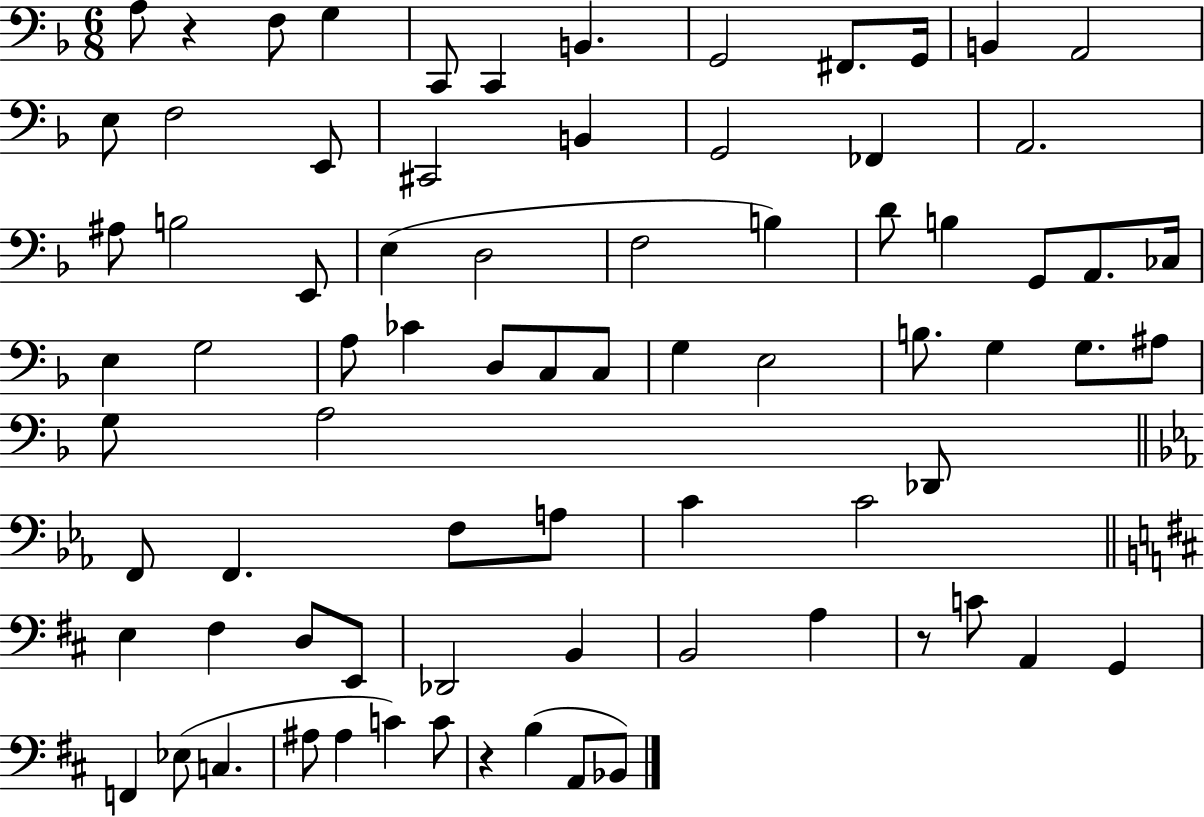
A3/e R/q F3/e G3/q C2/e C2/q B2/q. G2/h F#2/e. G2/s B2/q A2/h E3/e F3/h E2/e C#2/h B2/q G2/h Fb2/q A2/h. A#3/e B3/h E2/e E3/q D3/h F3/h B3/q D4/e B3/q G2/e A2/e. Cb3/s E3/q G3/h A3/e Cb4/q D3/e C3/e C3/e G3/q E3/h B3/e. G3/q G3/e. A#3/e G3/e A3/h Db2/e F2/e F2/q. F3/e A3/e C4/q C4/h E3/q F#3/q D3/e E2/e Db2/h B2/q B2/h A3/q R/e C4/e A2/q G2/q F2/q Eb3/e C3/q. A#3/e A#3/q C4/q C4/e R/q B3/q A2/e Bb2/e